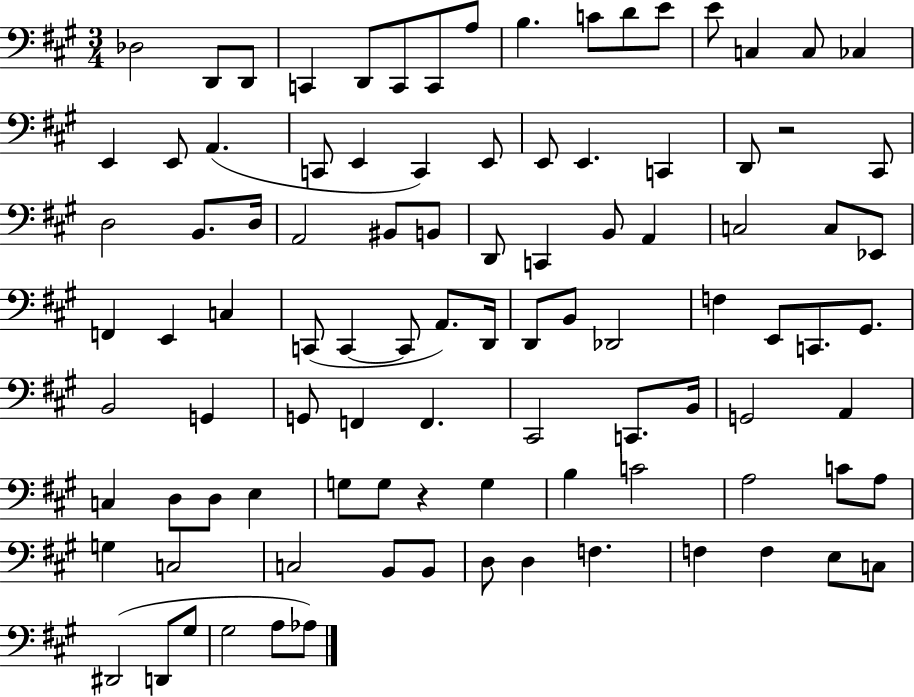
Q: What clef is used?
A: bass